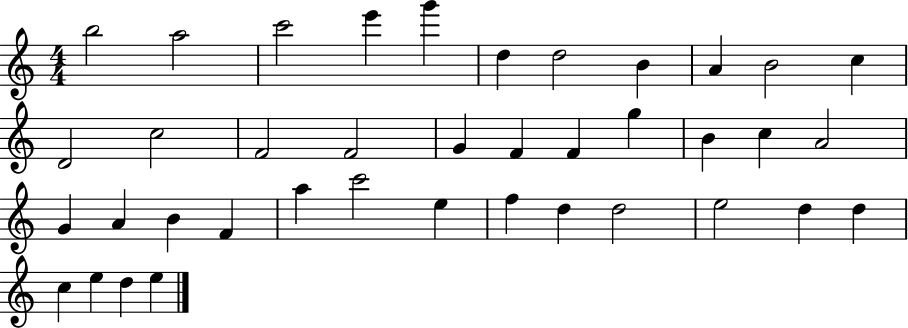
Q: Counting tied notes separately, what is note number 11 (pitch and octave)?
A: C5